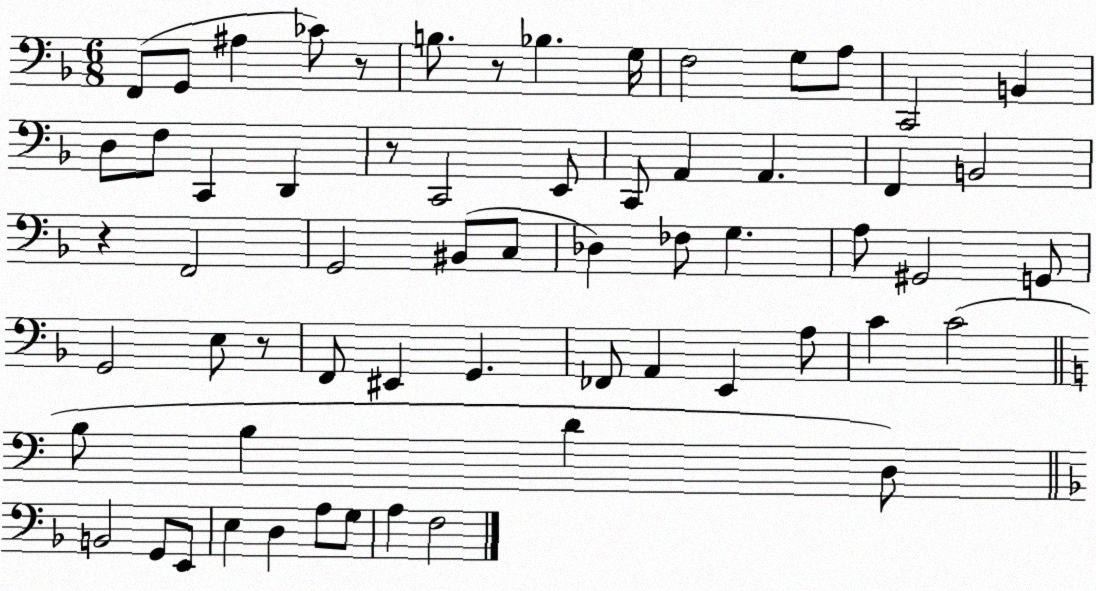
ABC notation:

X:1
T:
M:6/8
L:1/8
K:F clef=bass
(F,, G,, ^A,2 _C) z | =B,3/2 z _B,3 G,/2 | F,4 G, A, | C,,4 =B,,2 |
D, F, C,,2 D,,2 | z C,,4 E,, | C,, A,,2 A,,3 | F,,2 =B,,4 |
z2 F,,4 | G,,4 (^B,, C, | _D,2) _F, G,3 | A, ^G,,4 =G,, |
G,,4 E, z | F,, ^E,,2 G,,3 | _F,, A,,2 E,,2 A, | C2 (C4 ||
K:Am clef=bass
B, B,2 D2 D,) ||
K:Dm clef=bass
=B,,4 G,, E,, | E,2 D,2 A, G, | A,2 F,4 |]